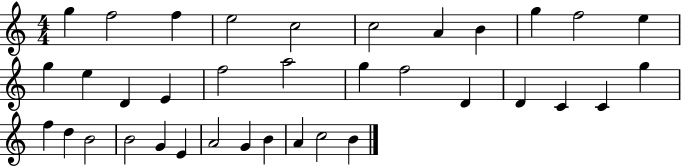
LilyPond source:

{
  \clef treble
  \numericTimeSignature
  \time 4/4
  \key c \major
  g''4 f''2 f''4 | e''2 c''2 | c''2 a'4 b'4 | g''4 f''2 e''4 | \break g''4 e''4 d'4 e'4 | f''2 a''2 | g''4 f''2 d'4 | d'4 c'4 c'4 g''4 | \break f''4 d''4 b'2 | b'2 g'4 e'4 | a'2 g'4 b'4 | a'4 c''2 b'4 | \break \bar "|."
}